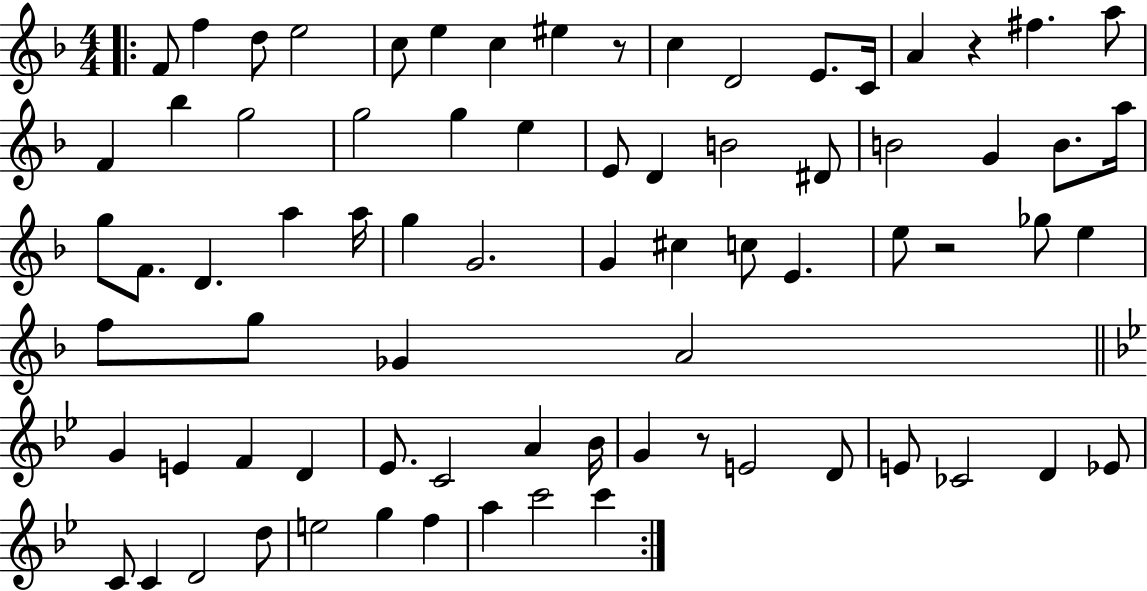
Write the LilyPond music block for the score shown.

{
  \clef treble
  \numericTimeSignature
  \time 4/4
  \key f \major
  \repeat volta 2 { \bar ".|:" f'8 f''4 d''8 e''2 | c''8 e''4 c''4 eis''4 r8 | c''4 d'2 e'8. c'16 | a'4 r4 fis''4. a''8 | \break f'4 bes''4 g''2 | g''2 g''4 e''4 | e'8 d'4 b'2 dis'8 | b'2 g'4 b'8. a''16 | \break g''8 f'8. d'4. a''4 a''16 | g''4 g'2. | g'4 cis''4 c''8 e'4. | e''8 r2 ges''8 e''4 | \break f''8 g''8 ges'4 a'2 | \bar "||" \break \key g \minor g'4 e'4 f'4 d'4 | ees'8. c'2 a'4 bes'16 | g'4 r8 e'2 d'8 | e'8 ces'2 d'4 ees'8 | \break c'8 c'4 d'2 d''8 | e''2 g''4 f''4 | a''4 c'''2 c'''4 | }
}